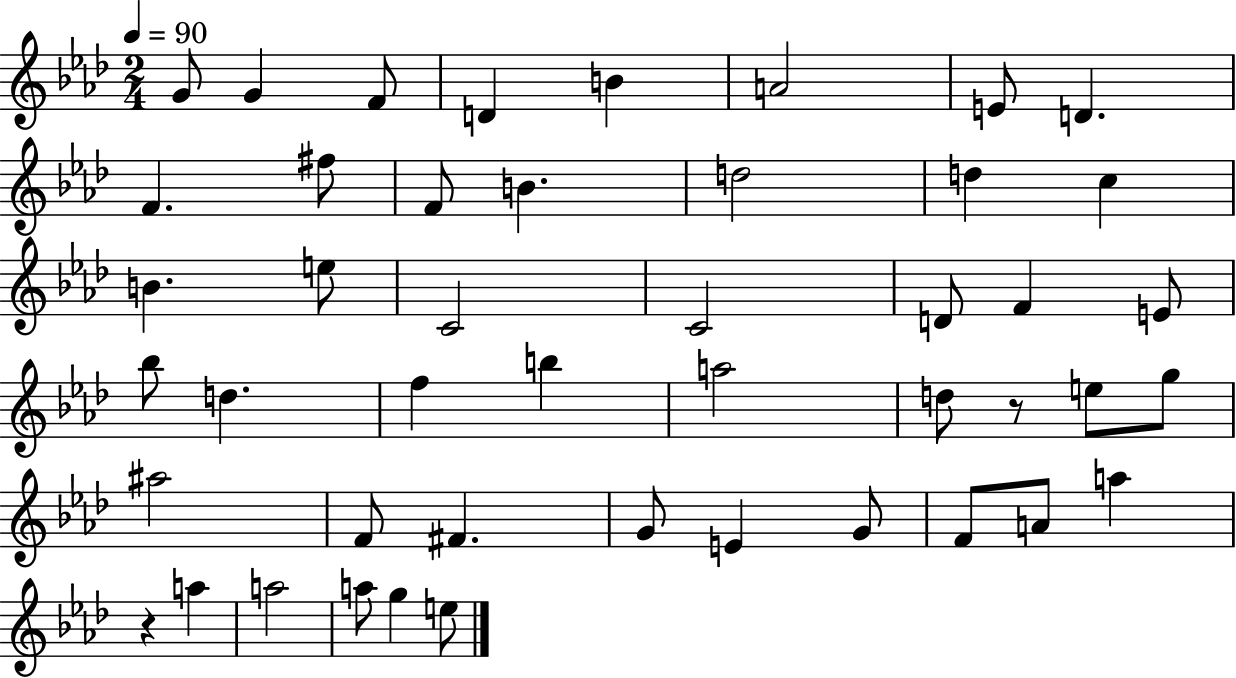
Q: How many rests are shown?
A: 2